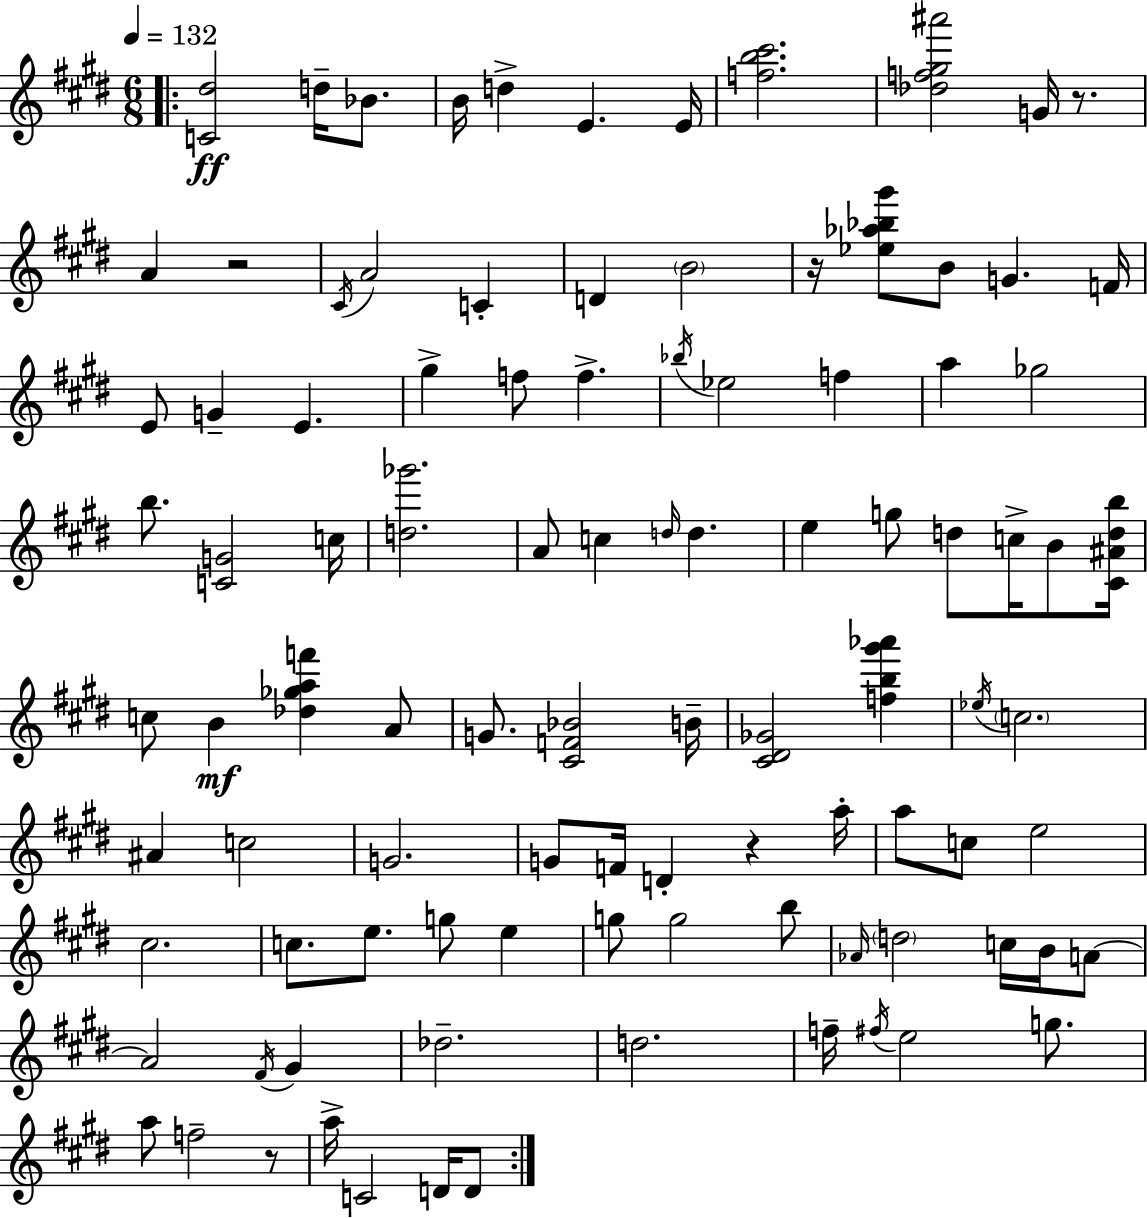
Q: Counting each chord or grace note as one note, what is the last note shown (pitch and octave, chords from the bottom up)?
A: D4